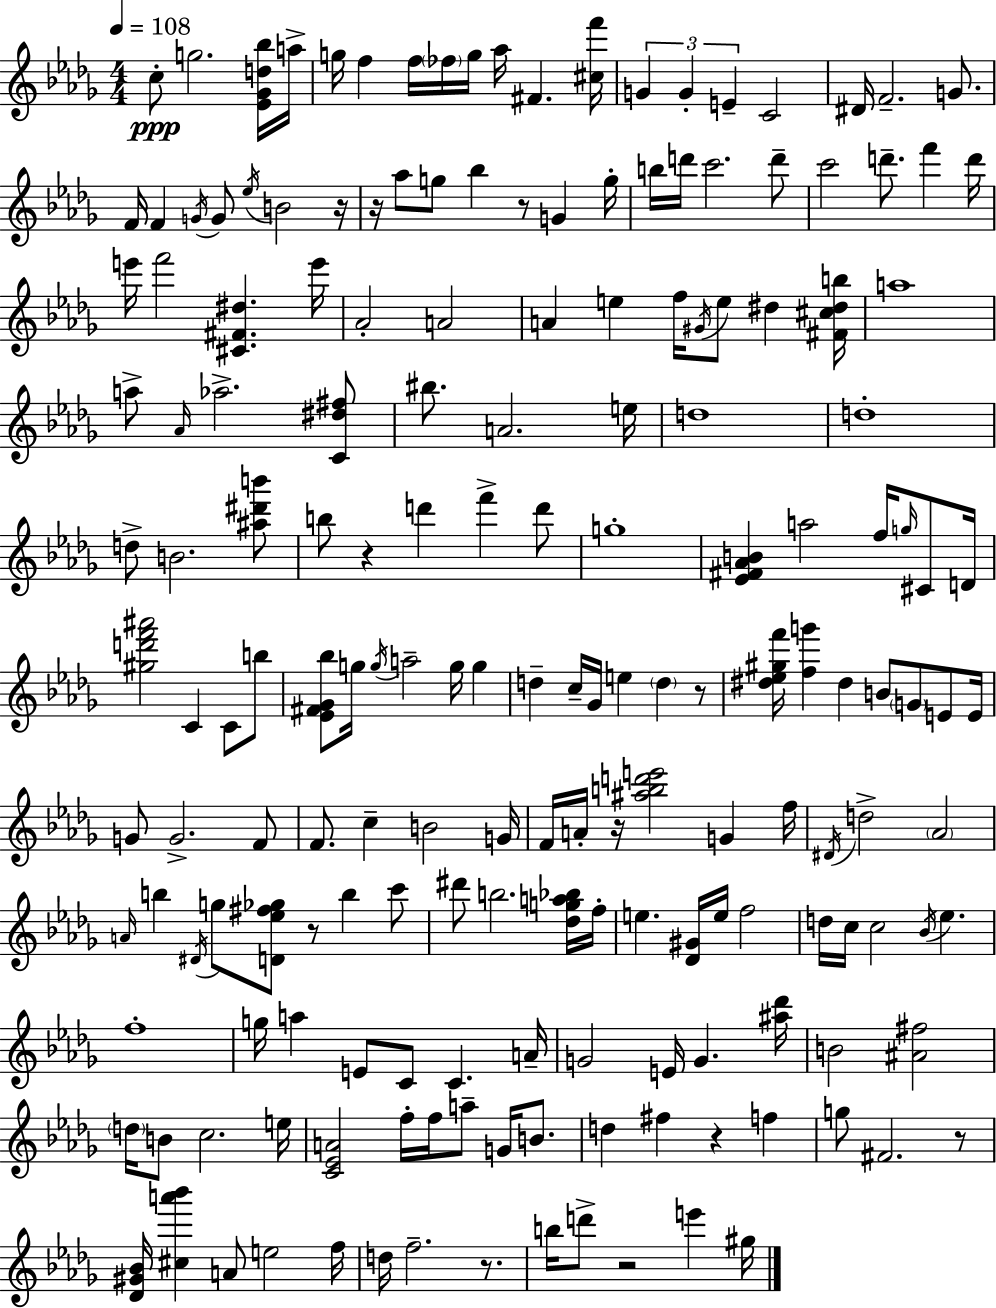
X:1
T:
M:4/4
L:1/8
Q:1/4=108
K:Bbm
!ppp!.c =g6 [E_G=db]/2 !accent!=a/2 | =g/2 f2 f/2 _f/2 =g/2 a/2 ^F3 [^c=f']/2 | (3=G2 .=G2 !tenuto!=E2 C4 | ^D/2 !tenuto!F6 =G3/2 |
F/2 F2 {/=G/2} =G {/e/2} =B4 z/2 | z/2 a =g b2 z =G2 .=g/2 | =b/2 =d'/2 c'6 !tenuto!=d' | c'4 !tenuto!=d'3/2 f'2 =d'/2 |
=e'/2 f'4 [^C^F^d]3 =e'/2 | .A4 =A4 | =A2 =e2 f/2 {/^G/2} =e ^d2 [^F^c^d=b]/2 | =a8 |
!accent!=a {_A/2} !accent!_a6 [C^d^f] | ^b3/2 =A6 =e/2 | =d8 | .=d8 |
!accent!=d =B6 [^a^d'=b'] | =b z2 =d'2 !accent!f'2 =d' | .=g8 | [E^FA=B]2 =a4 =f/2 {=g/2} ^C =D/2 |
[^g=d'f'^a']4 C2 C =b | [E^FGb] =g/2 {/=g/2} !tenuto!=a4 =g/2 =g2 | !tenuto!=d2 !tenuto!c/2 G/2 =e2 =d2 z | [^de^gf']/2 [f=g']2 ^d2 =B =G =E =E/2 |
=G !accent!=G6 F | F3/2 !tenuto!c2 =B4 =G/2 | F/2 .=A/2 z/2 [^a=b=d'=e']4 =G2 f/2 | {/^D/2} !accent!=d4 A4 |
{=A/2} =b2 {/^D/2} =g [=De^f_g] z =b2 c' | ^d' =b6 [_d=g=a_b]/2 .f/2 | =e3 [D^G]/2 =e/2 f4 | =d/2 c/2 c4 {/B/2} e3 |
.f8 | =g/2 =a2 =E C C3 !tenuto!=A/2 | =G4 =E/2 =G3 [^ad']/2 | =B4 [^A^f]4 |
=d/2 =B c6 =e/2 | [CE=A]4 .f/2 f/2 !tenuto!=a =G/2 =B3/2 | =d2 ^f2 z2 =f2 | =g ^F6 z |
[D^GB]/2 [^c=a'b']2 =A =e4 f/2 | =d/2 !tenuto!f6 z3/2 | =b/2 !accent!=d' z4 =e'2 ^g/2 |]